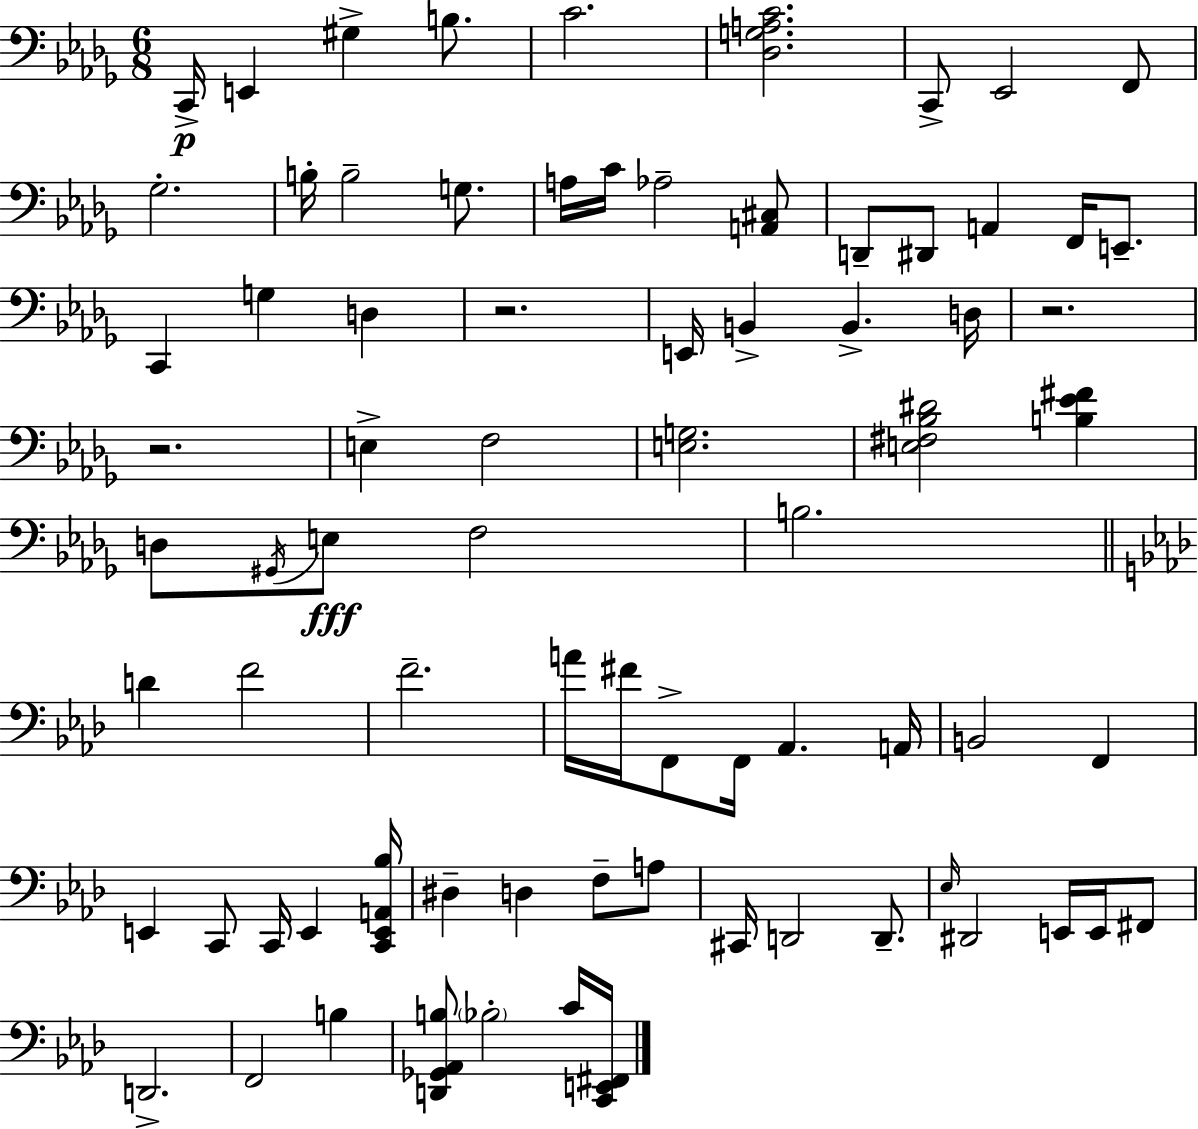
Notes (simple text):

C2/s E2/q G#3/q B3/e. C4/h. [Db3,G3,A3,C4]/h. C2/e Eb2/h F2/e Gb3/h. B3/s B3/h G3/e. A3/s C4/s Ab3/h [A2,C#3]/e D2/e D#2/e A2/q F2/s E2/e. C2/q G3/q D3/q R/h. E2/s B2/q B2/q. D3/s R/h. R/h. E3/q F3/h [E3,G3]/h. [E3,F#3,Bb3,D#4]/h [B3,Eb4,F#4]/q D3/e {G#2/s} E3/e F3/h B3/h. D4/q F4/h F4/h. A4/s F#4/s F2/e F2/s Ab2/q. A2/s B2/h F2/q E2/q C2/e C2/s E2/q [C2,E2,A2,Bb3]/s D#3/q D3/q F3/e A3/e C#2/s D2/h D2/e. {Eb3/s} D#2/h E2/s E2/s F#2/e D2/h. F2/h B3/q [D2,Gb2,Ab2,B3]/e Bb3/h C4/s [C2,E2,F#2]/s